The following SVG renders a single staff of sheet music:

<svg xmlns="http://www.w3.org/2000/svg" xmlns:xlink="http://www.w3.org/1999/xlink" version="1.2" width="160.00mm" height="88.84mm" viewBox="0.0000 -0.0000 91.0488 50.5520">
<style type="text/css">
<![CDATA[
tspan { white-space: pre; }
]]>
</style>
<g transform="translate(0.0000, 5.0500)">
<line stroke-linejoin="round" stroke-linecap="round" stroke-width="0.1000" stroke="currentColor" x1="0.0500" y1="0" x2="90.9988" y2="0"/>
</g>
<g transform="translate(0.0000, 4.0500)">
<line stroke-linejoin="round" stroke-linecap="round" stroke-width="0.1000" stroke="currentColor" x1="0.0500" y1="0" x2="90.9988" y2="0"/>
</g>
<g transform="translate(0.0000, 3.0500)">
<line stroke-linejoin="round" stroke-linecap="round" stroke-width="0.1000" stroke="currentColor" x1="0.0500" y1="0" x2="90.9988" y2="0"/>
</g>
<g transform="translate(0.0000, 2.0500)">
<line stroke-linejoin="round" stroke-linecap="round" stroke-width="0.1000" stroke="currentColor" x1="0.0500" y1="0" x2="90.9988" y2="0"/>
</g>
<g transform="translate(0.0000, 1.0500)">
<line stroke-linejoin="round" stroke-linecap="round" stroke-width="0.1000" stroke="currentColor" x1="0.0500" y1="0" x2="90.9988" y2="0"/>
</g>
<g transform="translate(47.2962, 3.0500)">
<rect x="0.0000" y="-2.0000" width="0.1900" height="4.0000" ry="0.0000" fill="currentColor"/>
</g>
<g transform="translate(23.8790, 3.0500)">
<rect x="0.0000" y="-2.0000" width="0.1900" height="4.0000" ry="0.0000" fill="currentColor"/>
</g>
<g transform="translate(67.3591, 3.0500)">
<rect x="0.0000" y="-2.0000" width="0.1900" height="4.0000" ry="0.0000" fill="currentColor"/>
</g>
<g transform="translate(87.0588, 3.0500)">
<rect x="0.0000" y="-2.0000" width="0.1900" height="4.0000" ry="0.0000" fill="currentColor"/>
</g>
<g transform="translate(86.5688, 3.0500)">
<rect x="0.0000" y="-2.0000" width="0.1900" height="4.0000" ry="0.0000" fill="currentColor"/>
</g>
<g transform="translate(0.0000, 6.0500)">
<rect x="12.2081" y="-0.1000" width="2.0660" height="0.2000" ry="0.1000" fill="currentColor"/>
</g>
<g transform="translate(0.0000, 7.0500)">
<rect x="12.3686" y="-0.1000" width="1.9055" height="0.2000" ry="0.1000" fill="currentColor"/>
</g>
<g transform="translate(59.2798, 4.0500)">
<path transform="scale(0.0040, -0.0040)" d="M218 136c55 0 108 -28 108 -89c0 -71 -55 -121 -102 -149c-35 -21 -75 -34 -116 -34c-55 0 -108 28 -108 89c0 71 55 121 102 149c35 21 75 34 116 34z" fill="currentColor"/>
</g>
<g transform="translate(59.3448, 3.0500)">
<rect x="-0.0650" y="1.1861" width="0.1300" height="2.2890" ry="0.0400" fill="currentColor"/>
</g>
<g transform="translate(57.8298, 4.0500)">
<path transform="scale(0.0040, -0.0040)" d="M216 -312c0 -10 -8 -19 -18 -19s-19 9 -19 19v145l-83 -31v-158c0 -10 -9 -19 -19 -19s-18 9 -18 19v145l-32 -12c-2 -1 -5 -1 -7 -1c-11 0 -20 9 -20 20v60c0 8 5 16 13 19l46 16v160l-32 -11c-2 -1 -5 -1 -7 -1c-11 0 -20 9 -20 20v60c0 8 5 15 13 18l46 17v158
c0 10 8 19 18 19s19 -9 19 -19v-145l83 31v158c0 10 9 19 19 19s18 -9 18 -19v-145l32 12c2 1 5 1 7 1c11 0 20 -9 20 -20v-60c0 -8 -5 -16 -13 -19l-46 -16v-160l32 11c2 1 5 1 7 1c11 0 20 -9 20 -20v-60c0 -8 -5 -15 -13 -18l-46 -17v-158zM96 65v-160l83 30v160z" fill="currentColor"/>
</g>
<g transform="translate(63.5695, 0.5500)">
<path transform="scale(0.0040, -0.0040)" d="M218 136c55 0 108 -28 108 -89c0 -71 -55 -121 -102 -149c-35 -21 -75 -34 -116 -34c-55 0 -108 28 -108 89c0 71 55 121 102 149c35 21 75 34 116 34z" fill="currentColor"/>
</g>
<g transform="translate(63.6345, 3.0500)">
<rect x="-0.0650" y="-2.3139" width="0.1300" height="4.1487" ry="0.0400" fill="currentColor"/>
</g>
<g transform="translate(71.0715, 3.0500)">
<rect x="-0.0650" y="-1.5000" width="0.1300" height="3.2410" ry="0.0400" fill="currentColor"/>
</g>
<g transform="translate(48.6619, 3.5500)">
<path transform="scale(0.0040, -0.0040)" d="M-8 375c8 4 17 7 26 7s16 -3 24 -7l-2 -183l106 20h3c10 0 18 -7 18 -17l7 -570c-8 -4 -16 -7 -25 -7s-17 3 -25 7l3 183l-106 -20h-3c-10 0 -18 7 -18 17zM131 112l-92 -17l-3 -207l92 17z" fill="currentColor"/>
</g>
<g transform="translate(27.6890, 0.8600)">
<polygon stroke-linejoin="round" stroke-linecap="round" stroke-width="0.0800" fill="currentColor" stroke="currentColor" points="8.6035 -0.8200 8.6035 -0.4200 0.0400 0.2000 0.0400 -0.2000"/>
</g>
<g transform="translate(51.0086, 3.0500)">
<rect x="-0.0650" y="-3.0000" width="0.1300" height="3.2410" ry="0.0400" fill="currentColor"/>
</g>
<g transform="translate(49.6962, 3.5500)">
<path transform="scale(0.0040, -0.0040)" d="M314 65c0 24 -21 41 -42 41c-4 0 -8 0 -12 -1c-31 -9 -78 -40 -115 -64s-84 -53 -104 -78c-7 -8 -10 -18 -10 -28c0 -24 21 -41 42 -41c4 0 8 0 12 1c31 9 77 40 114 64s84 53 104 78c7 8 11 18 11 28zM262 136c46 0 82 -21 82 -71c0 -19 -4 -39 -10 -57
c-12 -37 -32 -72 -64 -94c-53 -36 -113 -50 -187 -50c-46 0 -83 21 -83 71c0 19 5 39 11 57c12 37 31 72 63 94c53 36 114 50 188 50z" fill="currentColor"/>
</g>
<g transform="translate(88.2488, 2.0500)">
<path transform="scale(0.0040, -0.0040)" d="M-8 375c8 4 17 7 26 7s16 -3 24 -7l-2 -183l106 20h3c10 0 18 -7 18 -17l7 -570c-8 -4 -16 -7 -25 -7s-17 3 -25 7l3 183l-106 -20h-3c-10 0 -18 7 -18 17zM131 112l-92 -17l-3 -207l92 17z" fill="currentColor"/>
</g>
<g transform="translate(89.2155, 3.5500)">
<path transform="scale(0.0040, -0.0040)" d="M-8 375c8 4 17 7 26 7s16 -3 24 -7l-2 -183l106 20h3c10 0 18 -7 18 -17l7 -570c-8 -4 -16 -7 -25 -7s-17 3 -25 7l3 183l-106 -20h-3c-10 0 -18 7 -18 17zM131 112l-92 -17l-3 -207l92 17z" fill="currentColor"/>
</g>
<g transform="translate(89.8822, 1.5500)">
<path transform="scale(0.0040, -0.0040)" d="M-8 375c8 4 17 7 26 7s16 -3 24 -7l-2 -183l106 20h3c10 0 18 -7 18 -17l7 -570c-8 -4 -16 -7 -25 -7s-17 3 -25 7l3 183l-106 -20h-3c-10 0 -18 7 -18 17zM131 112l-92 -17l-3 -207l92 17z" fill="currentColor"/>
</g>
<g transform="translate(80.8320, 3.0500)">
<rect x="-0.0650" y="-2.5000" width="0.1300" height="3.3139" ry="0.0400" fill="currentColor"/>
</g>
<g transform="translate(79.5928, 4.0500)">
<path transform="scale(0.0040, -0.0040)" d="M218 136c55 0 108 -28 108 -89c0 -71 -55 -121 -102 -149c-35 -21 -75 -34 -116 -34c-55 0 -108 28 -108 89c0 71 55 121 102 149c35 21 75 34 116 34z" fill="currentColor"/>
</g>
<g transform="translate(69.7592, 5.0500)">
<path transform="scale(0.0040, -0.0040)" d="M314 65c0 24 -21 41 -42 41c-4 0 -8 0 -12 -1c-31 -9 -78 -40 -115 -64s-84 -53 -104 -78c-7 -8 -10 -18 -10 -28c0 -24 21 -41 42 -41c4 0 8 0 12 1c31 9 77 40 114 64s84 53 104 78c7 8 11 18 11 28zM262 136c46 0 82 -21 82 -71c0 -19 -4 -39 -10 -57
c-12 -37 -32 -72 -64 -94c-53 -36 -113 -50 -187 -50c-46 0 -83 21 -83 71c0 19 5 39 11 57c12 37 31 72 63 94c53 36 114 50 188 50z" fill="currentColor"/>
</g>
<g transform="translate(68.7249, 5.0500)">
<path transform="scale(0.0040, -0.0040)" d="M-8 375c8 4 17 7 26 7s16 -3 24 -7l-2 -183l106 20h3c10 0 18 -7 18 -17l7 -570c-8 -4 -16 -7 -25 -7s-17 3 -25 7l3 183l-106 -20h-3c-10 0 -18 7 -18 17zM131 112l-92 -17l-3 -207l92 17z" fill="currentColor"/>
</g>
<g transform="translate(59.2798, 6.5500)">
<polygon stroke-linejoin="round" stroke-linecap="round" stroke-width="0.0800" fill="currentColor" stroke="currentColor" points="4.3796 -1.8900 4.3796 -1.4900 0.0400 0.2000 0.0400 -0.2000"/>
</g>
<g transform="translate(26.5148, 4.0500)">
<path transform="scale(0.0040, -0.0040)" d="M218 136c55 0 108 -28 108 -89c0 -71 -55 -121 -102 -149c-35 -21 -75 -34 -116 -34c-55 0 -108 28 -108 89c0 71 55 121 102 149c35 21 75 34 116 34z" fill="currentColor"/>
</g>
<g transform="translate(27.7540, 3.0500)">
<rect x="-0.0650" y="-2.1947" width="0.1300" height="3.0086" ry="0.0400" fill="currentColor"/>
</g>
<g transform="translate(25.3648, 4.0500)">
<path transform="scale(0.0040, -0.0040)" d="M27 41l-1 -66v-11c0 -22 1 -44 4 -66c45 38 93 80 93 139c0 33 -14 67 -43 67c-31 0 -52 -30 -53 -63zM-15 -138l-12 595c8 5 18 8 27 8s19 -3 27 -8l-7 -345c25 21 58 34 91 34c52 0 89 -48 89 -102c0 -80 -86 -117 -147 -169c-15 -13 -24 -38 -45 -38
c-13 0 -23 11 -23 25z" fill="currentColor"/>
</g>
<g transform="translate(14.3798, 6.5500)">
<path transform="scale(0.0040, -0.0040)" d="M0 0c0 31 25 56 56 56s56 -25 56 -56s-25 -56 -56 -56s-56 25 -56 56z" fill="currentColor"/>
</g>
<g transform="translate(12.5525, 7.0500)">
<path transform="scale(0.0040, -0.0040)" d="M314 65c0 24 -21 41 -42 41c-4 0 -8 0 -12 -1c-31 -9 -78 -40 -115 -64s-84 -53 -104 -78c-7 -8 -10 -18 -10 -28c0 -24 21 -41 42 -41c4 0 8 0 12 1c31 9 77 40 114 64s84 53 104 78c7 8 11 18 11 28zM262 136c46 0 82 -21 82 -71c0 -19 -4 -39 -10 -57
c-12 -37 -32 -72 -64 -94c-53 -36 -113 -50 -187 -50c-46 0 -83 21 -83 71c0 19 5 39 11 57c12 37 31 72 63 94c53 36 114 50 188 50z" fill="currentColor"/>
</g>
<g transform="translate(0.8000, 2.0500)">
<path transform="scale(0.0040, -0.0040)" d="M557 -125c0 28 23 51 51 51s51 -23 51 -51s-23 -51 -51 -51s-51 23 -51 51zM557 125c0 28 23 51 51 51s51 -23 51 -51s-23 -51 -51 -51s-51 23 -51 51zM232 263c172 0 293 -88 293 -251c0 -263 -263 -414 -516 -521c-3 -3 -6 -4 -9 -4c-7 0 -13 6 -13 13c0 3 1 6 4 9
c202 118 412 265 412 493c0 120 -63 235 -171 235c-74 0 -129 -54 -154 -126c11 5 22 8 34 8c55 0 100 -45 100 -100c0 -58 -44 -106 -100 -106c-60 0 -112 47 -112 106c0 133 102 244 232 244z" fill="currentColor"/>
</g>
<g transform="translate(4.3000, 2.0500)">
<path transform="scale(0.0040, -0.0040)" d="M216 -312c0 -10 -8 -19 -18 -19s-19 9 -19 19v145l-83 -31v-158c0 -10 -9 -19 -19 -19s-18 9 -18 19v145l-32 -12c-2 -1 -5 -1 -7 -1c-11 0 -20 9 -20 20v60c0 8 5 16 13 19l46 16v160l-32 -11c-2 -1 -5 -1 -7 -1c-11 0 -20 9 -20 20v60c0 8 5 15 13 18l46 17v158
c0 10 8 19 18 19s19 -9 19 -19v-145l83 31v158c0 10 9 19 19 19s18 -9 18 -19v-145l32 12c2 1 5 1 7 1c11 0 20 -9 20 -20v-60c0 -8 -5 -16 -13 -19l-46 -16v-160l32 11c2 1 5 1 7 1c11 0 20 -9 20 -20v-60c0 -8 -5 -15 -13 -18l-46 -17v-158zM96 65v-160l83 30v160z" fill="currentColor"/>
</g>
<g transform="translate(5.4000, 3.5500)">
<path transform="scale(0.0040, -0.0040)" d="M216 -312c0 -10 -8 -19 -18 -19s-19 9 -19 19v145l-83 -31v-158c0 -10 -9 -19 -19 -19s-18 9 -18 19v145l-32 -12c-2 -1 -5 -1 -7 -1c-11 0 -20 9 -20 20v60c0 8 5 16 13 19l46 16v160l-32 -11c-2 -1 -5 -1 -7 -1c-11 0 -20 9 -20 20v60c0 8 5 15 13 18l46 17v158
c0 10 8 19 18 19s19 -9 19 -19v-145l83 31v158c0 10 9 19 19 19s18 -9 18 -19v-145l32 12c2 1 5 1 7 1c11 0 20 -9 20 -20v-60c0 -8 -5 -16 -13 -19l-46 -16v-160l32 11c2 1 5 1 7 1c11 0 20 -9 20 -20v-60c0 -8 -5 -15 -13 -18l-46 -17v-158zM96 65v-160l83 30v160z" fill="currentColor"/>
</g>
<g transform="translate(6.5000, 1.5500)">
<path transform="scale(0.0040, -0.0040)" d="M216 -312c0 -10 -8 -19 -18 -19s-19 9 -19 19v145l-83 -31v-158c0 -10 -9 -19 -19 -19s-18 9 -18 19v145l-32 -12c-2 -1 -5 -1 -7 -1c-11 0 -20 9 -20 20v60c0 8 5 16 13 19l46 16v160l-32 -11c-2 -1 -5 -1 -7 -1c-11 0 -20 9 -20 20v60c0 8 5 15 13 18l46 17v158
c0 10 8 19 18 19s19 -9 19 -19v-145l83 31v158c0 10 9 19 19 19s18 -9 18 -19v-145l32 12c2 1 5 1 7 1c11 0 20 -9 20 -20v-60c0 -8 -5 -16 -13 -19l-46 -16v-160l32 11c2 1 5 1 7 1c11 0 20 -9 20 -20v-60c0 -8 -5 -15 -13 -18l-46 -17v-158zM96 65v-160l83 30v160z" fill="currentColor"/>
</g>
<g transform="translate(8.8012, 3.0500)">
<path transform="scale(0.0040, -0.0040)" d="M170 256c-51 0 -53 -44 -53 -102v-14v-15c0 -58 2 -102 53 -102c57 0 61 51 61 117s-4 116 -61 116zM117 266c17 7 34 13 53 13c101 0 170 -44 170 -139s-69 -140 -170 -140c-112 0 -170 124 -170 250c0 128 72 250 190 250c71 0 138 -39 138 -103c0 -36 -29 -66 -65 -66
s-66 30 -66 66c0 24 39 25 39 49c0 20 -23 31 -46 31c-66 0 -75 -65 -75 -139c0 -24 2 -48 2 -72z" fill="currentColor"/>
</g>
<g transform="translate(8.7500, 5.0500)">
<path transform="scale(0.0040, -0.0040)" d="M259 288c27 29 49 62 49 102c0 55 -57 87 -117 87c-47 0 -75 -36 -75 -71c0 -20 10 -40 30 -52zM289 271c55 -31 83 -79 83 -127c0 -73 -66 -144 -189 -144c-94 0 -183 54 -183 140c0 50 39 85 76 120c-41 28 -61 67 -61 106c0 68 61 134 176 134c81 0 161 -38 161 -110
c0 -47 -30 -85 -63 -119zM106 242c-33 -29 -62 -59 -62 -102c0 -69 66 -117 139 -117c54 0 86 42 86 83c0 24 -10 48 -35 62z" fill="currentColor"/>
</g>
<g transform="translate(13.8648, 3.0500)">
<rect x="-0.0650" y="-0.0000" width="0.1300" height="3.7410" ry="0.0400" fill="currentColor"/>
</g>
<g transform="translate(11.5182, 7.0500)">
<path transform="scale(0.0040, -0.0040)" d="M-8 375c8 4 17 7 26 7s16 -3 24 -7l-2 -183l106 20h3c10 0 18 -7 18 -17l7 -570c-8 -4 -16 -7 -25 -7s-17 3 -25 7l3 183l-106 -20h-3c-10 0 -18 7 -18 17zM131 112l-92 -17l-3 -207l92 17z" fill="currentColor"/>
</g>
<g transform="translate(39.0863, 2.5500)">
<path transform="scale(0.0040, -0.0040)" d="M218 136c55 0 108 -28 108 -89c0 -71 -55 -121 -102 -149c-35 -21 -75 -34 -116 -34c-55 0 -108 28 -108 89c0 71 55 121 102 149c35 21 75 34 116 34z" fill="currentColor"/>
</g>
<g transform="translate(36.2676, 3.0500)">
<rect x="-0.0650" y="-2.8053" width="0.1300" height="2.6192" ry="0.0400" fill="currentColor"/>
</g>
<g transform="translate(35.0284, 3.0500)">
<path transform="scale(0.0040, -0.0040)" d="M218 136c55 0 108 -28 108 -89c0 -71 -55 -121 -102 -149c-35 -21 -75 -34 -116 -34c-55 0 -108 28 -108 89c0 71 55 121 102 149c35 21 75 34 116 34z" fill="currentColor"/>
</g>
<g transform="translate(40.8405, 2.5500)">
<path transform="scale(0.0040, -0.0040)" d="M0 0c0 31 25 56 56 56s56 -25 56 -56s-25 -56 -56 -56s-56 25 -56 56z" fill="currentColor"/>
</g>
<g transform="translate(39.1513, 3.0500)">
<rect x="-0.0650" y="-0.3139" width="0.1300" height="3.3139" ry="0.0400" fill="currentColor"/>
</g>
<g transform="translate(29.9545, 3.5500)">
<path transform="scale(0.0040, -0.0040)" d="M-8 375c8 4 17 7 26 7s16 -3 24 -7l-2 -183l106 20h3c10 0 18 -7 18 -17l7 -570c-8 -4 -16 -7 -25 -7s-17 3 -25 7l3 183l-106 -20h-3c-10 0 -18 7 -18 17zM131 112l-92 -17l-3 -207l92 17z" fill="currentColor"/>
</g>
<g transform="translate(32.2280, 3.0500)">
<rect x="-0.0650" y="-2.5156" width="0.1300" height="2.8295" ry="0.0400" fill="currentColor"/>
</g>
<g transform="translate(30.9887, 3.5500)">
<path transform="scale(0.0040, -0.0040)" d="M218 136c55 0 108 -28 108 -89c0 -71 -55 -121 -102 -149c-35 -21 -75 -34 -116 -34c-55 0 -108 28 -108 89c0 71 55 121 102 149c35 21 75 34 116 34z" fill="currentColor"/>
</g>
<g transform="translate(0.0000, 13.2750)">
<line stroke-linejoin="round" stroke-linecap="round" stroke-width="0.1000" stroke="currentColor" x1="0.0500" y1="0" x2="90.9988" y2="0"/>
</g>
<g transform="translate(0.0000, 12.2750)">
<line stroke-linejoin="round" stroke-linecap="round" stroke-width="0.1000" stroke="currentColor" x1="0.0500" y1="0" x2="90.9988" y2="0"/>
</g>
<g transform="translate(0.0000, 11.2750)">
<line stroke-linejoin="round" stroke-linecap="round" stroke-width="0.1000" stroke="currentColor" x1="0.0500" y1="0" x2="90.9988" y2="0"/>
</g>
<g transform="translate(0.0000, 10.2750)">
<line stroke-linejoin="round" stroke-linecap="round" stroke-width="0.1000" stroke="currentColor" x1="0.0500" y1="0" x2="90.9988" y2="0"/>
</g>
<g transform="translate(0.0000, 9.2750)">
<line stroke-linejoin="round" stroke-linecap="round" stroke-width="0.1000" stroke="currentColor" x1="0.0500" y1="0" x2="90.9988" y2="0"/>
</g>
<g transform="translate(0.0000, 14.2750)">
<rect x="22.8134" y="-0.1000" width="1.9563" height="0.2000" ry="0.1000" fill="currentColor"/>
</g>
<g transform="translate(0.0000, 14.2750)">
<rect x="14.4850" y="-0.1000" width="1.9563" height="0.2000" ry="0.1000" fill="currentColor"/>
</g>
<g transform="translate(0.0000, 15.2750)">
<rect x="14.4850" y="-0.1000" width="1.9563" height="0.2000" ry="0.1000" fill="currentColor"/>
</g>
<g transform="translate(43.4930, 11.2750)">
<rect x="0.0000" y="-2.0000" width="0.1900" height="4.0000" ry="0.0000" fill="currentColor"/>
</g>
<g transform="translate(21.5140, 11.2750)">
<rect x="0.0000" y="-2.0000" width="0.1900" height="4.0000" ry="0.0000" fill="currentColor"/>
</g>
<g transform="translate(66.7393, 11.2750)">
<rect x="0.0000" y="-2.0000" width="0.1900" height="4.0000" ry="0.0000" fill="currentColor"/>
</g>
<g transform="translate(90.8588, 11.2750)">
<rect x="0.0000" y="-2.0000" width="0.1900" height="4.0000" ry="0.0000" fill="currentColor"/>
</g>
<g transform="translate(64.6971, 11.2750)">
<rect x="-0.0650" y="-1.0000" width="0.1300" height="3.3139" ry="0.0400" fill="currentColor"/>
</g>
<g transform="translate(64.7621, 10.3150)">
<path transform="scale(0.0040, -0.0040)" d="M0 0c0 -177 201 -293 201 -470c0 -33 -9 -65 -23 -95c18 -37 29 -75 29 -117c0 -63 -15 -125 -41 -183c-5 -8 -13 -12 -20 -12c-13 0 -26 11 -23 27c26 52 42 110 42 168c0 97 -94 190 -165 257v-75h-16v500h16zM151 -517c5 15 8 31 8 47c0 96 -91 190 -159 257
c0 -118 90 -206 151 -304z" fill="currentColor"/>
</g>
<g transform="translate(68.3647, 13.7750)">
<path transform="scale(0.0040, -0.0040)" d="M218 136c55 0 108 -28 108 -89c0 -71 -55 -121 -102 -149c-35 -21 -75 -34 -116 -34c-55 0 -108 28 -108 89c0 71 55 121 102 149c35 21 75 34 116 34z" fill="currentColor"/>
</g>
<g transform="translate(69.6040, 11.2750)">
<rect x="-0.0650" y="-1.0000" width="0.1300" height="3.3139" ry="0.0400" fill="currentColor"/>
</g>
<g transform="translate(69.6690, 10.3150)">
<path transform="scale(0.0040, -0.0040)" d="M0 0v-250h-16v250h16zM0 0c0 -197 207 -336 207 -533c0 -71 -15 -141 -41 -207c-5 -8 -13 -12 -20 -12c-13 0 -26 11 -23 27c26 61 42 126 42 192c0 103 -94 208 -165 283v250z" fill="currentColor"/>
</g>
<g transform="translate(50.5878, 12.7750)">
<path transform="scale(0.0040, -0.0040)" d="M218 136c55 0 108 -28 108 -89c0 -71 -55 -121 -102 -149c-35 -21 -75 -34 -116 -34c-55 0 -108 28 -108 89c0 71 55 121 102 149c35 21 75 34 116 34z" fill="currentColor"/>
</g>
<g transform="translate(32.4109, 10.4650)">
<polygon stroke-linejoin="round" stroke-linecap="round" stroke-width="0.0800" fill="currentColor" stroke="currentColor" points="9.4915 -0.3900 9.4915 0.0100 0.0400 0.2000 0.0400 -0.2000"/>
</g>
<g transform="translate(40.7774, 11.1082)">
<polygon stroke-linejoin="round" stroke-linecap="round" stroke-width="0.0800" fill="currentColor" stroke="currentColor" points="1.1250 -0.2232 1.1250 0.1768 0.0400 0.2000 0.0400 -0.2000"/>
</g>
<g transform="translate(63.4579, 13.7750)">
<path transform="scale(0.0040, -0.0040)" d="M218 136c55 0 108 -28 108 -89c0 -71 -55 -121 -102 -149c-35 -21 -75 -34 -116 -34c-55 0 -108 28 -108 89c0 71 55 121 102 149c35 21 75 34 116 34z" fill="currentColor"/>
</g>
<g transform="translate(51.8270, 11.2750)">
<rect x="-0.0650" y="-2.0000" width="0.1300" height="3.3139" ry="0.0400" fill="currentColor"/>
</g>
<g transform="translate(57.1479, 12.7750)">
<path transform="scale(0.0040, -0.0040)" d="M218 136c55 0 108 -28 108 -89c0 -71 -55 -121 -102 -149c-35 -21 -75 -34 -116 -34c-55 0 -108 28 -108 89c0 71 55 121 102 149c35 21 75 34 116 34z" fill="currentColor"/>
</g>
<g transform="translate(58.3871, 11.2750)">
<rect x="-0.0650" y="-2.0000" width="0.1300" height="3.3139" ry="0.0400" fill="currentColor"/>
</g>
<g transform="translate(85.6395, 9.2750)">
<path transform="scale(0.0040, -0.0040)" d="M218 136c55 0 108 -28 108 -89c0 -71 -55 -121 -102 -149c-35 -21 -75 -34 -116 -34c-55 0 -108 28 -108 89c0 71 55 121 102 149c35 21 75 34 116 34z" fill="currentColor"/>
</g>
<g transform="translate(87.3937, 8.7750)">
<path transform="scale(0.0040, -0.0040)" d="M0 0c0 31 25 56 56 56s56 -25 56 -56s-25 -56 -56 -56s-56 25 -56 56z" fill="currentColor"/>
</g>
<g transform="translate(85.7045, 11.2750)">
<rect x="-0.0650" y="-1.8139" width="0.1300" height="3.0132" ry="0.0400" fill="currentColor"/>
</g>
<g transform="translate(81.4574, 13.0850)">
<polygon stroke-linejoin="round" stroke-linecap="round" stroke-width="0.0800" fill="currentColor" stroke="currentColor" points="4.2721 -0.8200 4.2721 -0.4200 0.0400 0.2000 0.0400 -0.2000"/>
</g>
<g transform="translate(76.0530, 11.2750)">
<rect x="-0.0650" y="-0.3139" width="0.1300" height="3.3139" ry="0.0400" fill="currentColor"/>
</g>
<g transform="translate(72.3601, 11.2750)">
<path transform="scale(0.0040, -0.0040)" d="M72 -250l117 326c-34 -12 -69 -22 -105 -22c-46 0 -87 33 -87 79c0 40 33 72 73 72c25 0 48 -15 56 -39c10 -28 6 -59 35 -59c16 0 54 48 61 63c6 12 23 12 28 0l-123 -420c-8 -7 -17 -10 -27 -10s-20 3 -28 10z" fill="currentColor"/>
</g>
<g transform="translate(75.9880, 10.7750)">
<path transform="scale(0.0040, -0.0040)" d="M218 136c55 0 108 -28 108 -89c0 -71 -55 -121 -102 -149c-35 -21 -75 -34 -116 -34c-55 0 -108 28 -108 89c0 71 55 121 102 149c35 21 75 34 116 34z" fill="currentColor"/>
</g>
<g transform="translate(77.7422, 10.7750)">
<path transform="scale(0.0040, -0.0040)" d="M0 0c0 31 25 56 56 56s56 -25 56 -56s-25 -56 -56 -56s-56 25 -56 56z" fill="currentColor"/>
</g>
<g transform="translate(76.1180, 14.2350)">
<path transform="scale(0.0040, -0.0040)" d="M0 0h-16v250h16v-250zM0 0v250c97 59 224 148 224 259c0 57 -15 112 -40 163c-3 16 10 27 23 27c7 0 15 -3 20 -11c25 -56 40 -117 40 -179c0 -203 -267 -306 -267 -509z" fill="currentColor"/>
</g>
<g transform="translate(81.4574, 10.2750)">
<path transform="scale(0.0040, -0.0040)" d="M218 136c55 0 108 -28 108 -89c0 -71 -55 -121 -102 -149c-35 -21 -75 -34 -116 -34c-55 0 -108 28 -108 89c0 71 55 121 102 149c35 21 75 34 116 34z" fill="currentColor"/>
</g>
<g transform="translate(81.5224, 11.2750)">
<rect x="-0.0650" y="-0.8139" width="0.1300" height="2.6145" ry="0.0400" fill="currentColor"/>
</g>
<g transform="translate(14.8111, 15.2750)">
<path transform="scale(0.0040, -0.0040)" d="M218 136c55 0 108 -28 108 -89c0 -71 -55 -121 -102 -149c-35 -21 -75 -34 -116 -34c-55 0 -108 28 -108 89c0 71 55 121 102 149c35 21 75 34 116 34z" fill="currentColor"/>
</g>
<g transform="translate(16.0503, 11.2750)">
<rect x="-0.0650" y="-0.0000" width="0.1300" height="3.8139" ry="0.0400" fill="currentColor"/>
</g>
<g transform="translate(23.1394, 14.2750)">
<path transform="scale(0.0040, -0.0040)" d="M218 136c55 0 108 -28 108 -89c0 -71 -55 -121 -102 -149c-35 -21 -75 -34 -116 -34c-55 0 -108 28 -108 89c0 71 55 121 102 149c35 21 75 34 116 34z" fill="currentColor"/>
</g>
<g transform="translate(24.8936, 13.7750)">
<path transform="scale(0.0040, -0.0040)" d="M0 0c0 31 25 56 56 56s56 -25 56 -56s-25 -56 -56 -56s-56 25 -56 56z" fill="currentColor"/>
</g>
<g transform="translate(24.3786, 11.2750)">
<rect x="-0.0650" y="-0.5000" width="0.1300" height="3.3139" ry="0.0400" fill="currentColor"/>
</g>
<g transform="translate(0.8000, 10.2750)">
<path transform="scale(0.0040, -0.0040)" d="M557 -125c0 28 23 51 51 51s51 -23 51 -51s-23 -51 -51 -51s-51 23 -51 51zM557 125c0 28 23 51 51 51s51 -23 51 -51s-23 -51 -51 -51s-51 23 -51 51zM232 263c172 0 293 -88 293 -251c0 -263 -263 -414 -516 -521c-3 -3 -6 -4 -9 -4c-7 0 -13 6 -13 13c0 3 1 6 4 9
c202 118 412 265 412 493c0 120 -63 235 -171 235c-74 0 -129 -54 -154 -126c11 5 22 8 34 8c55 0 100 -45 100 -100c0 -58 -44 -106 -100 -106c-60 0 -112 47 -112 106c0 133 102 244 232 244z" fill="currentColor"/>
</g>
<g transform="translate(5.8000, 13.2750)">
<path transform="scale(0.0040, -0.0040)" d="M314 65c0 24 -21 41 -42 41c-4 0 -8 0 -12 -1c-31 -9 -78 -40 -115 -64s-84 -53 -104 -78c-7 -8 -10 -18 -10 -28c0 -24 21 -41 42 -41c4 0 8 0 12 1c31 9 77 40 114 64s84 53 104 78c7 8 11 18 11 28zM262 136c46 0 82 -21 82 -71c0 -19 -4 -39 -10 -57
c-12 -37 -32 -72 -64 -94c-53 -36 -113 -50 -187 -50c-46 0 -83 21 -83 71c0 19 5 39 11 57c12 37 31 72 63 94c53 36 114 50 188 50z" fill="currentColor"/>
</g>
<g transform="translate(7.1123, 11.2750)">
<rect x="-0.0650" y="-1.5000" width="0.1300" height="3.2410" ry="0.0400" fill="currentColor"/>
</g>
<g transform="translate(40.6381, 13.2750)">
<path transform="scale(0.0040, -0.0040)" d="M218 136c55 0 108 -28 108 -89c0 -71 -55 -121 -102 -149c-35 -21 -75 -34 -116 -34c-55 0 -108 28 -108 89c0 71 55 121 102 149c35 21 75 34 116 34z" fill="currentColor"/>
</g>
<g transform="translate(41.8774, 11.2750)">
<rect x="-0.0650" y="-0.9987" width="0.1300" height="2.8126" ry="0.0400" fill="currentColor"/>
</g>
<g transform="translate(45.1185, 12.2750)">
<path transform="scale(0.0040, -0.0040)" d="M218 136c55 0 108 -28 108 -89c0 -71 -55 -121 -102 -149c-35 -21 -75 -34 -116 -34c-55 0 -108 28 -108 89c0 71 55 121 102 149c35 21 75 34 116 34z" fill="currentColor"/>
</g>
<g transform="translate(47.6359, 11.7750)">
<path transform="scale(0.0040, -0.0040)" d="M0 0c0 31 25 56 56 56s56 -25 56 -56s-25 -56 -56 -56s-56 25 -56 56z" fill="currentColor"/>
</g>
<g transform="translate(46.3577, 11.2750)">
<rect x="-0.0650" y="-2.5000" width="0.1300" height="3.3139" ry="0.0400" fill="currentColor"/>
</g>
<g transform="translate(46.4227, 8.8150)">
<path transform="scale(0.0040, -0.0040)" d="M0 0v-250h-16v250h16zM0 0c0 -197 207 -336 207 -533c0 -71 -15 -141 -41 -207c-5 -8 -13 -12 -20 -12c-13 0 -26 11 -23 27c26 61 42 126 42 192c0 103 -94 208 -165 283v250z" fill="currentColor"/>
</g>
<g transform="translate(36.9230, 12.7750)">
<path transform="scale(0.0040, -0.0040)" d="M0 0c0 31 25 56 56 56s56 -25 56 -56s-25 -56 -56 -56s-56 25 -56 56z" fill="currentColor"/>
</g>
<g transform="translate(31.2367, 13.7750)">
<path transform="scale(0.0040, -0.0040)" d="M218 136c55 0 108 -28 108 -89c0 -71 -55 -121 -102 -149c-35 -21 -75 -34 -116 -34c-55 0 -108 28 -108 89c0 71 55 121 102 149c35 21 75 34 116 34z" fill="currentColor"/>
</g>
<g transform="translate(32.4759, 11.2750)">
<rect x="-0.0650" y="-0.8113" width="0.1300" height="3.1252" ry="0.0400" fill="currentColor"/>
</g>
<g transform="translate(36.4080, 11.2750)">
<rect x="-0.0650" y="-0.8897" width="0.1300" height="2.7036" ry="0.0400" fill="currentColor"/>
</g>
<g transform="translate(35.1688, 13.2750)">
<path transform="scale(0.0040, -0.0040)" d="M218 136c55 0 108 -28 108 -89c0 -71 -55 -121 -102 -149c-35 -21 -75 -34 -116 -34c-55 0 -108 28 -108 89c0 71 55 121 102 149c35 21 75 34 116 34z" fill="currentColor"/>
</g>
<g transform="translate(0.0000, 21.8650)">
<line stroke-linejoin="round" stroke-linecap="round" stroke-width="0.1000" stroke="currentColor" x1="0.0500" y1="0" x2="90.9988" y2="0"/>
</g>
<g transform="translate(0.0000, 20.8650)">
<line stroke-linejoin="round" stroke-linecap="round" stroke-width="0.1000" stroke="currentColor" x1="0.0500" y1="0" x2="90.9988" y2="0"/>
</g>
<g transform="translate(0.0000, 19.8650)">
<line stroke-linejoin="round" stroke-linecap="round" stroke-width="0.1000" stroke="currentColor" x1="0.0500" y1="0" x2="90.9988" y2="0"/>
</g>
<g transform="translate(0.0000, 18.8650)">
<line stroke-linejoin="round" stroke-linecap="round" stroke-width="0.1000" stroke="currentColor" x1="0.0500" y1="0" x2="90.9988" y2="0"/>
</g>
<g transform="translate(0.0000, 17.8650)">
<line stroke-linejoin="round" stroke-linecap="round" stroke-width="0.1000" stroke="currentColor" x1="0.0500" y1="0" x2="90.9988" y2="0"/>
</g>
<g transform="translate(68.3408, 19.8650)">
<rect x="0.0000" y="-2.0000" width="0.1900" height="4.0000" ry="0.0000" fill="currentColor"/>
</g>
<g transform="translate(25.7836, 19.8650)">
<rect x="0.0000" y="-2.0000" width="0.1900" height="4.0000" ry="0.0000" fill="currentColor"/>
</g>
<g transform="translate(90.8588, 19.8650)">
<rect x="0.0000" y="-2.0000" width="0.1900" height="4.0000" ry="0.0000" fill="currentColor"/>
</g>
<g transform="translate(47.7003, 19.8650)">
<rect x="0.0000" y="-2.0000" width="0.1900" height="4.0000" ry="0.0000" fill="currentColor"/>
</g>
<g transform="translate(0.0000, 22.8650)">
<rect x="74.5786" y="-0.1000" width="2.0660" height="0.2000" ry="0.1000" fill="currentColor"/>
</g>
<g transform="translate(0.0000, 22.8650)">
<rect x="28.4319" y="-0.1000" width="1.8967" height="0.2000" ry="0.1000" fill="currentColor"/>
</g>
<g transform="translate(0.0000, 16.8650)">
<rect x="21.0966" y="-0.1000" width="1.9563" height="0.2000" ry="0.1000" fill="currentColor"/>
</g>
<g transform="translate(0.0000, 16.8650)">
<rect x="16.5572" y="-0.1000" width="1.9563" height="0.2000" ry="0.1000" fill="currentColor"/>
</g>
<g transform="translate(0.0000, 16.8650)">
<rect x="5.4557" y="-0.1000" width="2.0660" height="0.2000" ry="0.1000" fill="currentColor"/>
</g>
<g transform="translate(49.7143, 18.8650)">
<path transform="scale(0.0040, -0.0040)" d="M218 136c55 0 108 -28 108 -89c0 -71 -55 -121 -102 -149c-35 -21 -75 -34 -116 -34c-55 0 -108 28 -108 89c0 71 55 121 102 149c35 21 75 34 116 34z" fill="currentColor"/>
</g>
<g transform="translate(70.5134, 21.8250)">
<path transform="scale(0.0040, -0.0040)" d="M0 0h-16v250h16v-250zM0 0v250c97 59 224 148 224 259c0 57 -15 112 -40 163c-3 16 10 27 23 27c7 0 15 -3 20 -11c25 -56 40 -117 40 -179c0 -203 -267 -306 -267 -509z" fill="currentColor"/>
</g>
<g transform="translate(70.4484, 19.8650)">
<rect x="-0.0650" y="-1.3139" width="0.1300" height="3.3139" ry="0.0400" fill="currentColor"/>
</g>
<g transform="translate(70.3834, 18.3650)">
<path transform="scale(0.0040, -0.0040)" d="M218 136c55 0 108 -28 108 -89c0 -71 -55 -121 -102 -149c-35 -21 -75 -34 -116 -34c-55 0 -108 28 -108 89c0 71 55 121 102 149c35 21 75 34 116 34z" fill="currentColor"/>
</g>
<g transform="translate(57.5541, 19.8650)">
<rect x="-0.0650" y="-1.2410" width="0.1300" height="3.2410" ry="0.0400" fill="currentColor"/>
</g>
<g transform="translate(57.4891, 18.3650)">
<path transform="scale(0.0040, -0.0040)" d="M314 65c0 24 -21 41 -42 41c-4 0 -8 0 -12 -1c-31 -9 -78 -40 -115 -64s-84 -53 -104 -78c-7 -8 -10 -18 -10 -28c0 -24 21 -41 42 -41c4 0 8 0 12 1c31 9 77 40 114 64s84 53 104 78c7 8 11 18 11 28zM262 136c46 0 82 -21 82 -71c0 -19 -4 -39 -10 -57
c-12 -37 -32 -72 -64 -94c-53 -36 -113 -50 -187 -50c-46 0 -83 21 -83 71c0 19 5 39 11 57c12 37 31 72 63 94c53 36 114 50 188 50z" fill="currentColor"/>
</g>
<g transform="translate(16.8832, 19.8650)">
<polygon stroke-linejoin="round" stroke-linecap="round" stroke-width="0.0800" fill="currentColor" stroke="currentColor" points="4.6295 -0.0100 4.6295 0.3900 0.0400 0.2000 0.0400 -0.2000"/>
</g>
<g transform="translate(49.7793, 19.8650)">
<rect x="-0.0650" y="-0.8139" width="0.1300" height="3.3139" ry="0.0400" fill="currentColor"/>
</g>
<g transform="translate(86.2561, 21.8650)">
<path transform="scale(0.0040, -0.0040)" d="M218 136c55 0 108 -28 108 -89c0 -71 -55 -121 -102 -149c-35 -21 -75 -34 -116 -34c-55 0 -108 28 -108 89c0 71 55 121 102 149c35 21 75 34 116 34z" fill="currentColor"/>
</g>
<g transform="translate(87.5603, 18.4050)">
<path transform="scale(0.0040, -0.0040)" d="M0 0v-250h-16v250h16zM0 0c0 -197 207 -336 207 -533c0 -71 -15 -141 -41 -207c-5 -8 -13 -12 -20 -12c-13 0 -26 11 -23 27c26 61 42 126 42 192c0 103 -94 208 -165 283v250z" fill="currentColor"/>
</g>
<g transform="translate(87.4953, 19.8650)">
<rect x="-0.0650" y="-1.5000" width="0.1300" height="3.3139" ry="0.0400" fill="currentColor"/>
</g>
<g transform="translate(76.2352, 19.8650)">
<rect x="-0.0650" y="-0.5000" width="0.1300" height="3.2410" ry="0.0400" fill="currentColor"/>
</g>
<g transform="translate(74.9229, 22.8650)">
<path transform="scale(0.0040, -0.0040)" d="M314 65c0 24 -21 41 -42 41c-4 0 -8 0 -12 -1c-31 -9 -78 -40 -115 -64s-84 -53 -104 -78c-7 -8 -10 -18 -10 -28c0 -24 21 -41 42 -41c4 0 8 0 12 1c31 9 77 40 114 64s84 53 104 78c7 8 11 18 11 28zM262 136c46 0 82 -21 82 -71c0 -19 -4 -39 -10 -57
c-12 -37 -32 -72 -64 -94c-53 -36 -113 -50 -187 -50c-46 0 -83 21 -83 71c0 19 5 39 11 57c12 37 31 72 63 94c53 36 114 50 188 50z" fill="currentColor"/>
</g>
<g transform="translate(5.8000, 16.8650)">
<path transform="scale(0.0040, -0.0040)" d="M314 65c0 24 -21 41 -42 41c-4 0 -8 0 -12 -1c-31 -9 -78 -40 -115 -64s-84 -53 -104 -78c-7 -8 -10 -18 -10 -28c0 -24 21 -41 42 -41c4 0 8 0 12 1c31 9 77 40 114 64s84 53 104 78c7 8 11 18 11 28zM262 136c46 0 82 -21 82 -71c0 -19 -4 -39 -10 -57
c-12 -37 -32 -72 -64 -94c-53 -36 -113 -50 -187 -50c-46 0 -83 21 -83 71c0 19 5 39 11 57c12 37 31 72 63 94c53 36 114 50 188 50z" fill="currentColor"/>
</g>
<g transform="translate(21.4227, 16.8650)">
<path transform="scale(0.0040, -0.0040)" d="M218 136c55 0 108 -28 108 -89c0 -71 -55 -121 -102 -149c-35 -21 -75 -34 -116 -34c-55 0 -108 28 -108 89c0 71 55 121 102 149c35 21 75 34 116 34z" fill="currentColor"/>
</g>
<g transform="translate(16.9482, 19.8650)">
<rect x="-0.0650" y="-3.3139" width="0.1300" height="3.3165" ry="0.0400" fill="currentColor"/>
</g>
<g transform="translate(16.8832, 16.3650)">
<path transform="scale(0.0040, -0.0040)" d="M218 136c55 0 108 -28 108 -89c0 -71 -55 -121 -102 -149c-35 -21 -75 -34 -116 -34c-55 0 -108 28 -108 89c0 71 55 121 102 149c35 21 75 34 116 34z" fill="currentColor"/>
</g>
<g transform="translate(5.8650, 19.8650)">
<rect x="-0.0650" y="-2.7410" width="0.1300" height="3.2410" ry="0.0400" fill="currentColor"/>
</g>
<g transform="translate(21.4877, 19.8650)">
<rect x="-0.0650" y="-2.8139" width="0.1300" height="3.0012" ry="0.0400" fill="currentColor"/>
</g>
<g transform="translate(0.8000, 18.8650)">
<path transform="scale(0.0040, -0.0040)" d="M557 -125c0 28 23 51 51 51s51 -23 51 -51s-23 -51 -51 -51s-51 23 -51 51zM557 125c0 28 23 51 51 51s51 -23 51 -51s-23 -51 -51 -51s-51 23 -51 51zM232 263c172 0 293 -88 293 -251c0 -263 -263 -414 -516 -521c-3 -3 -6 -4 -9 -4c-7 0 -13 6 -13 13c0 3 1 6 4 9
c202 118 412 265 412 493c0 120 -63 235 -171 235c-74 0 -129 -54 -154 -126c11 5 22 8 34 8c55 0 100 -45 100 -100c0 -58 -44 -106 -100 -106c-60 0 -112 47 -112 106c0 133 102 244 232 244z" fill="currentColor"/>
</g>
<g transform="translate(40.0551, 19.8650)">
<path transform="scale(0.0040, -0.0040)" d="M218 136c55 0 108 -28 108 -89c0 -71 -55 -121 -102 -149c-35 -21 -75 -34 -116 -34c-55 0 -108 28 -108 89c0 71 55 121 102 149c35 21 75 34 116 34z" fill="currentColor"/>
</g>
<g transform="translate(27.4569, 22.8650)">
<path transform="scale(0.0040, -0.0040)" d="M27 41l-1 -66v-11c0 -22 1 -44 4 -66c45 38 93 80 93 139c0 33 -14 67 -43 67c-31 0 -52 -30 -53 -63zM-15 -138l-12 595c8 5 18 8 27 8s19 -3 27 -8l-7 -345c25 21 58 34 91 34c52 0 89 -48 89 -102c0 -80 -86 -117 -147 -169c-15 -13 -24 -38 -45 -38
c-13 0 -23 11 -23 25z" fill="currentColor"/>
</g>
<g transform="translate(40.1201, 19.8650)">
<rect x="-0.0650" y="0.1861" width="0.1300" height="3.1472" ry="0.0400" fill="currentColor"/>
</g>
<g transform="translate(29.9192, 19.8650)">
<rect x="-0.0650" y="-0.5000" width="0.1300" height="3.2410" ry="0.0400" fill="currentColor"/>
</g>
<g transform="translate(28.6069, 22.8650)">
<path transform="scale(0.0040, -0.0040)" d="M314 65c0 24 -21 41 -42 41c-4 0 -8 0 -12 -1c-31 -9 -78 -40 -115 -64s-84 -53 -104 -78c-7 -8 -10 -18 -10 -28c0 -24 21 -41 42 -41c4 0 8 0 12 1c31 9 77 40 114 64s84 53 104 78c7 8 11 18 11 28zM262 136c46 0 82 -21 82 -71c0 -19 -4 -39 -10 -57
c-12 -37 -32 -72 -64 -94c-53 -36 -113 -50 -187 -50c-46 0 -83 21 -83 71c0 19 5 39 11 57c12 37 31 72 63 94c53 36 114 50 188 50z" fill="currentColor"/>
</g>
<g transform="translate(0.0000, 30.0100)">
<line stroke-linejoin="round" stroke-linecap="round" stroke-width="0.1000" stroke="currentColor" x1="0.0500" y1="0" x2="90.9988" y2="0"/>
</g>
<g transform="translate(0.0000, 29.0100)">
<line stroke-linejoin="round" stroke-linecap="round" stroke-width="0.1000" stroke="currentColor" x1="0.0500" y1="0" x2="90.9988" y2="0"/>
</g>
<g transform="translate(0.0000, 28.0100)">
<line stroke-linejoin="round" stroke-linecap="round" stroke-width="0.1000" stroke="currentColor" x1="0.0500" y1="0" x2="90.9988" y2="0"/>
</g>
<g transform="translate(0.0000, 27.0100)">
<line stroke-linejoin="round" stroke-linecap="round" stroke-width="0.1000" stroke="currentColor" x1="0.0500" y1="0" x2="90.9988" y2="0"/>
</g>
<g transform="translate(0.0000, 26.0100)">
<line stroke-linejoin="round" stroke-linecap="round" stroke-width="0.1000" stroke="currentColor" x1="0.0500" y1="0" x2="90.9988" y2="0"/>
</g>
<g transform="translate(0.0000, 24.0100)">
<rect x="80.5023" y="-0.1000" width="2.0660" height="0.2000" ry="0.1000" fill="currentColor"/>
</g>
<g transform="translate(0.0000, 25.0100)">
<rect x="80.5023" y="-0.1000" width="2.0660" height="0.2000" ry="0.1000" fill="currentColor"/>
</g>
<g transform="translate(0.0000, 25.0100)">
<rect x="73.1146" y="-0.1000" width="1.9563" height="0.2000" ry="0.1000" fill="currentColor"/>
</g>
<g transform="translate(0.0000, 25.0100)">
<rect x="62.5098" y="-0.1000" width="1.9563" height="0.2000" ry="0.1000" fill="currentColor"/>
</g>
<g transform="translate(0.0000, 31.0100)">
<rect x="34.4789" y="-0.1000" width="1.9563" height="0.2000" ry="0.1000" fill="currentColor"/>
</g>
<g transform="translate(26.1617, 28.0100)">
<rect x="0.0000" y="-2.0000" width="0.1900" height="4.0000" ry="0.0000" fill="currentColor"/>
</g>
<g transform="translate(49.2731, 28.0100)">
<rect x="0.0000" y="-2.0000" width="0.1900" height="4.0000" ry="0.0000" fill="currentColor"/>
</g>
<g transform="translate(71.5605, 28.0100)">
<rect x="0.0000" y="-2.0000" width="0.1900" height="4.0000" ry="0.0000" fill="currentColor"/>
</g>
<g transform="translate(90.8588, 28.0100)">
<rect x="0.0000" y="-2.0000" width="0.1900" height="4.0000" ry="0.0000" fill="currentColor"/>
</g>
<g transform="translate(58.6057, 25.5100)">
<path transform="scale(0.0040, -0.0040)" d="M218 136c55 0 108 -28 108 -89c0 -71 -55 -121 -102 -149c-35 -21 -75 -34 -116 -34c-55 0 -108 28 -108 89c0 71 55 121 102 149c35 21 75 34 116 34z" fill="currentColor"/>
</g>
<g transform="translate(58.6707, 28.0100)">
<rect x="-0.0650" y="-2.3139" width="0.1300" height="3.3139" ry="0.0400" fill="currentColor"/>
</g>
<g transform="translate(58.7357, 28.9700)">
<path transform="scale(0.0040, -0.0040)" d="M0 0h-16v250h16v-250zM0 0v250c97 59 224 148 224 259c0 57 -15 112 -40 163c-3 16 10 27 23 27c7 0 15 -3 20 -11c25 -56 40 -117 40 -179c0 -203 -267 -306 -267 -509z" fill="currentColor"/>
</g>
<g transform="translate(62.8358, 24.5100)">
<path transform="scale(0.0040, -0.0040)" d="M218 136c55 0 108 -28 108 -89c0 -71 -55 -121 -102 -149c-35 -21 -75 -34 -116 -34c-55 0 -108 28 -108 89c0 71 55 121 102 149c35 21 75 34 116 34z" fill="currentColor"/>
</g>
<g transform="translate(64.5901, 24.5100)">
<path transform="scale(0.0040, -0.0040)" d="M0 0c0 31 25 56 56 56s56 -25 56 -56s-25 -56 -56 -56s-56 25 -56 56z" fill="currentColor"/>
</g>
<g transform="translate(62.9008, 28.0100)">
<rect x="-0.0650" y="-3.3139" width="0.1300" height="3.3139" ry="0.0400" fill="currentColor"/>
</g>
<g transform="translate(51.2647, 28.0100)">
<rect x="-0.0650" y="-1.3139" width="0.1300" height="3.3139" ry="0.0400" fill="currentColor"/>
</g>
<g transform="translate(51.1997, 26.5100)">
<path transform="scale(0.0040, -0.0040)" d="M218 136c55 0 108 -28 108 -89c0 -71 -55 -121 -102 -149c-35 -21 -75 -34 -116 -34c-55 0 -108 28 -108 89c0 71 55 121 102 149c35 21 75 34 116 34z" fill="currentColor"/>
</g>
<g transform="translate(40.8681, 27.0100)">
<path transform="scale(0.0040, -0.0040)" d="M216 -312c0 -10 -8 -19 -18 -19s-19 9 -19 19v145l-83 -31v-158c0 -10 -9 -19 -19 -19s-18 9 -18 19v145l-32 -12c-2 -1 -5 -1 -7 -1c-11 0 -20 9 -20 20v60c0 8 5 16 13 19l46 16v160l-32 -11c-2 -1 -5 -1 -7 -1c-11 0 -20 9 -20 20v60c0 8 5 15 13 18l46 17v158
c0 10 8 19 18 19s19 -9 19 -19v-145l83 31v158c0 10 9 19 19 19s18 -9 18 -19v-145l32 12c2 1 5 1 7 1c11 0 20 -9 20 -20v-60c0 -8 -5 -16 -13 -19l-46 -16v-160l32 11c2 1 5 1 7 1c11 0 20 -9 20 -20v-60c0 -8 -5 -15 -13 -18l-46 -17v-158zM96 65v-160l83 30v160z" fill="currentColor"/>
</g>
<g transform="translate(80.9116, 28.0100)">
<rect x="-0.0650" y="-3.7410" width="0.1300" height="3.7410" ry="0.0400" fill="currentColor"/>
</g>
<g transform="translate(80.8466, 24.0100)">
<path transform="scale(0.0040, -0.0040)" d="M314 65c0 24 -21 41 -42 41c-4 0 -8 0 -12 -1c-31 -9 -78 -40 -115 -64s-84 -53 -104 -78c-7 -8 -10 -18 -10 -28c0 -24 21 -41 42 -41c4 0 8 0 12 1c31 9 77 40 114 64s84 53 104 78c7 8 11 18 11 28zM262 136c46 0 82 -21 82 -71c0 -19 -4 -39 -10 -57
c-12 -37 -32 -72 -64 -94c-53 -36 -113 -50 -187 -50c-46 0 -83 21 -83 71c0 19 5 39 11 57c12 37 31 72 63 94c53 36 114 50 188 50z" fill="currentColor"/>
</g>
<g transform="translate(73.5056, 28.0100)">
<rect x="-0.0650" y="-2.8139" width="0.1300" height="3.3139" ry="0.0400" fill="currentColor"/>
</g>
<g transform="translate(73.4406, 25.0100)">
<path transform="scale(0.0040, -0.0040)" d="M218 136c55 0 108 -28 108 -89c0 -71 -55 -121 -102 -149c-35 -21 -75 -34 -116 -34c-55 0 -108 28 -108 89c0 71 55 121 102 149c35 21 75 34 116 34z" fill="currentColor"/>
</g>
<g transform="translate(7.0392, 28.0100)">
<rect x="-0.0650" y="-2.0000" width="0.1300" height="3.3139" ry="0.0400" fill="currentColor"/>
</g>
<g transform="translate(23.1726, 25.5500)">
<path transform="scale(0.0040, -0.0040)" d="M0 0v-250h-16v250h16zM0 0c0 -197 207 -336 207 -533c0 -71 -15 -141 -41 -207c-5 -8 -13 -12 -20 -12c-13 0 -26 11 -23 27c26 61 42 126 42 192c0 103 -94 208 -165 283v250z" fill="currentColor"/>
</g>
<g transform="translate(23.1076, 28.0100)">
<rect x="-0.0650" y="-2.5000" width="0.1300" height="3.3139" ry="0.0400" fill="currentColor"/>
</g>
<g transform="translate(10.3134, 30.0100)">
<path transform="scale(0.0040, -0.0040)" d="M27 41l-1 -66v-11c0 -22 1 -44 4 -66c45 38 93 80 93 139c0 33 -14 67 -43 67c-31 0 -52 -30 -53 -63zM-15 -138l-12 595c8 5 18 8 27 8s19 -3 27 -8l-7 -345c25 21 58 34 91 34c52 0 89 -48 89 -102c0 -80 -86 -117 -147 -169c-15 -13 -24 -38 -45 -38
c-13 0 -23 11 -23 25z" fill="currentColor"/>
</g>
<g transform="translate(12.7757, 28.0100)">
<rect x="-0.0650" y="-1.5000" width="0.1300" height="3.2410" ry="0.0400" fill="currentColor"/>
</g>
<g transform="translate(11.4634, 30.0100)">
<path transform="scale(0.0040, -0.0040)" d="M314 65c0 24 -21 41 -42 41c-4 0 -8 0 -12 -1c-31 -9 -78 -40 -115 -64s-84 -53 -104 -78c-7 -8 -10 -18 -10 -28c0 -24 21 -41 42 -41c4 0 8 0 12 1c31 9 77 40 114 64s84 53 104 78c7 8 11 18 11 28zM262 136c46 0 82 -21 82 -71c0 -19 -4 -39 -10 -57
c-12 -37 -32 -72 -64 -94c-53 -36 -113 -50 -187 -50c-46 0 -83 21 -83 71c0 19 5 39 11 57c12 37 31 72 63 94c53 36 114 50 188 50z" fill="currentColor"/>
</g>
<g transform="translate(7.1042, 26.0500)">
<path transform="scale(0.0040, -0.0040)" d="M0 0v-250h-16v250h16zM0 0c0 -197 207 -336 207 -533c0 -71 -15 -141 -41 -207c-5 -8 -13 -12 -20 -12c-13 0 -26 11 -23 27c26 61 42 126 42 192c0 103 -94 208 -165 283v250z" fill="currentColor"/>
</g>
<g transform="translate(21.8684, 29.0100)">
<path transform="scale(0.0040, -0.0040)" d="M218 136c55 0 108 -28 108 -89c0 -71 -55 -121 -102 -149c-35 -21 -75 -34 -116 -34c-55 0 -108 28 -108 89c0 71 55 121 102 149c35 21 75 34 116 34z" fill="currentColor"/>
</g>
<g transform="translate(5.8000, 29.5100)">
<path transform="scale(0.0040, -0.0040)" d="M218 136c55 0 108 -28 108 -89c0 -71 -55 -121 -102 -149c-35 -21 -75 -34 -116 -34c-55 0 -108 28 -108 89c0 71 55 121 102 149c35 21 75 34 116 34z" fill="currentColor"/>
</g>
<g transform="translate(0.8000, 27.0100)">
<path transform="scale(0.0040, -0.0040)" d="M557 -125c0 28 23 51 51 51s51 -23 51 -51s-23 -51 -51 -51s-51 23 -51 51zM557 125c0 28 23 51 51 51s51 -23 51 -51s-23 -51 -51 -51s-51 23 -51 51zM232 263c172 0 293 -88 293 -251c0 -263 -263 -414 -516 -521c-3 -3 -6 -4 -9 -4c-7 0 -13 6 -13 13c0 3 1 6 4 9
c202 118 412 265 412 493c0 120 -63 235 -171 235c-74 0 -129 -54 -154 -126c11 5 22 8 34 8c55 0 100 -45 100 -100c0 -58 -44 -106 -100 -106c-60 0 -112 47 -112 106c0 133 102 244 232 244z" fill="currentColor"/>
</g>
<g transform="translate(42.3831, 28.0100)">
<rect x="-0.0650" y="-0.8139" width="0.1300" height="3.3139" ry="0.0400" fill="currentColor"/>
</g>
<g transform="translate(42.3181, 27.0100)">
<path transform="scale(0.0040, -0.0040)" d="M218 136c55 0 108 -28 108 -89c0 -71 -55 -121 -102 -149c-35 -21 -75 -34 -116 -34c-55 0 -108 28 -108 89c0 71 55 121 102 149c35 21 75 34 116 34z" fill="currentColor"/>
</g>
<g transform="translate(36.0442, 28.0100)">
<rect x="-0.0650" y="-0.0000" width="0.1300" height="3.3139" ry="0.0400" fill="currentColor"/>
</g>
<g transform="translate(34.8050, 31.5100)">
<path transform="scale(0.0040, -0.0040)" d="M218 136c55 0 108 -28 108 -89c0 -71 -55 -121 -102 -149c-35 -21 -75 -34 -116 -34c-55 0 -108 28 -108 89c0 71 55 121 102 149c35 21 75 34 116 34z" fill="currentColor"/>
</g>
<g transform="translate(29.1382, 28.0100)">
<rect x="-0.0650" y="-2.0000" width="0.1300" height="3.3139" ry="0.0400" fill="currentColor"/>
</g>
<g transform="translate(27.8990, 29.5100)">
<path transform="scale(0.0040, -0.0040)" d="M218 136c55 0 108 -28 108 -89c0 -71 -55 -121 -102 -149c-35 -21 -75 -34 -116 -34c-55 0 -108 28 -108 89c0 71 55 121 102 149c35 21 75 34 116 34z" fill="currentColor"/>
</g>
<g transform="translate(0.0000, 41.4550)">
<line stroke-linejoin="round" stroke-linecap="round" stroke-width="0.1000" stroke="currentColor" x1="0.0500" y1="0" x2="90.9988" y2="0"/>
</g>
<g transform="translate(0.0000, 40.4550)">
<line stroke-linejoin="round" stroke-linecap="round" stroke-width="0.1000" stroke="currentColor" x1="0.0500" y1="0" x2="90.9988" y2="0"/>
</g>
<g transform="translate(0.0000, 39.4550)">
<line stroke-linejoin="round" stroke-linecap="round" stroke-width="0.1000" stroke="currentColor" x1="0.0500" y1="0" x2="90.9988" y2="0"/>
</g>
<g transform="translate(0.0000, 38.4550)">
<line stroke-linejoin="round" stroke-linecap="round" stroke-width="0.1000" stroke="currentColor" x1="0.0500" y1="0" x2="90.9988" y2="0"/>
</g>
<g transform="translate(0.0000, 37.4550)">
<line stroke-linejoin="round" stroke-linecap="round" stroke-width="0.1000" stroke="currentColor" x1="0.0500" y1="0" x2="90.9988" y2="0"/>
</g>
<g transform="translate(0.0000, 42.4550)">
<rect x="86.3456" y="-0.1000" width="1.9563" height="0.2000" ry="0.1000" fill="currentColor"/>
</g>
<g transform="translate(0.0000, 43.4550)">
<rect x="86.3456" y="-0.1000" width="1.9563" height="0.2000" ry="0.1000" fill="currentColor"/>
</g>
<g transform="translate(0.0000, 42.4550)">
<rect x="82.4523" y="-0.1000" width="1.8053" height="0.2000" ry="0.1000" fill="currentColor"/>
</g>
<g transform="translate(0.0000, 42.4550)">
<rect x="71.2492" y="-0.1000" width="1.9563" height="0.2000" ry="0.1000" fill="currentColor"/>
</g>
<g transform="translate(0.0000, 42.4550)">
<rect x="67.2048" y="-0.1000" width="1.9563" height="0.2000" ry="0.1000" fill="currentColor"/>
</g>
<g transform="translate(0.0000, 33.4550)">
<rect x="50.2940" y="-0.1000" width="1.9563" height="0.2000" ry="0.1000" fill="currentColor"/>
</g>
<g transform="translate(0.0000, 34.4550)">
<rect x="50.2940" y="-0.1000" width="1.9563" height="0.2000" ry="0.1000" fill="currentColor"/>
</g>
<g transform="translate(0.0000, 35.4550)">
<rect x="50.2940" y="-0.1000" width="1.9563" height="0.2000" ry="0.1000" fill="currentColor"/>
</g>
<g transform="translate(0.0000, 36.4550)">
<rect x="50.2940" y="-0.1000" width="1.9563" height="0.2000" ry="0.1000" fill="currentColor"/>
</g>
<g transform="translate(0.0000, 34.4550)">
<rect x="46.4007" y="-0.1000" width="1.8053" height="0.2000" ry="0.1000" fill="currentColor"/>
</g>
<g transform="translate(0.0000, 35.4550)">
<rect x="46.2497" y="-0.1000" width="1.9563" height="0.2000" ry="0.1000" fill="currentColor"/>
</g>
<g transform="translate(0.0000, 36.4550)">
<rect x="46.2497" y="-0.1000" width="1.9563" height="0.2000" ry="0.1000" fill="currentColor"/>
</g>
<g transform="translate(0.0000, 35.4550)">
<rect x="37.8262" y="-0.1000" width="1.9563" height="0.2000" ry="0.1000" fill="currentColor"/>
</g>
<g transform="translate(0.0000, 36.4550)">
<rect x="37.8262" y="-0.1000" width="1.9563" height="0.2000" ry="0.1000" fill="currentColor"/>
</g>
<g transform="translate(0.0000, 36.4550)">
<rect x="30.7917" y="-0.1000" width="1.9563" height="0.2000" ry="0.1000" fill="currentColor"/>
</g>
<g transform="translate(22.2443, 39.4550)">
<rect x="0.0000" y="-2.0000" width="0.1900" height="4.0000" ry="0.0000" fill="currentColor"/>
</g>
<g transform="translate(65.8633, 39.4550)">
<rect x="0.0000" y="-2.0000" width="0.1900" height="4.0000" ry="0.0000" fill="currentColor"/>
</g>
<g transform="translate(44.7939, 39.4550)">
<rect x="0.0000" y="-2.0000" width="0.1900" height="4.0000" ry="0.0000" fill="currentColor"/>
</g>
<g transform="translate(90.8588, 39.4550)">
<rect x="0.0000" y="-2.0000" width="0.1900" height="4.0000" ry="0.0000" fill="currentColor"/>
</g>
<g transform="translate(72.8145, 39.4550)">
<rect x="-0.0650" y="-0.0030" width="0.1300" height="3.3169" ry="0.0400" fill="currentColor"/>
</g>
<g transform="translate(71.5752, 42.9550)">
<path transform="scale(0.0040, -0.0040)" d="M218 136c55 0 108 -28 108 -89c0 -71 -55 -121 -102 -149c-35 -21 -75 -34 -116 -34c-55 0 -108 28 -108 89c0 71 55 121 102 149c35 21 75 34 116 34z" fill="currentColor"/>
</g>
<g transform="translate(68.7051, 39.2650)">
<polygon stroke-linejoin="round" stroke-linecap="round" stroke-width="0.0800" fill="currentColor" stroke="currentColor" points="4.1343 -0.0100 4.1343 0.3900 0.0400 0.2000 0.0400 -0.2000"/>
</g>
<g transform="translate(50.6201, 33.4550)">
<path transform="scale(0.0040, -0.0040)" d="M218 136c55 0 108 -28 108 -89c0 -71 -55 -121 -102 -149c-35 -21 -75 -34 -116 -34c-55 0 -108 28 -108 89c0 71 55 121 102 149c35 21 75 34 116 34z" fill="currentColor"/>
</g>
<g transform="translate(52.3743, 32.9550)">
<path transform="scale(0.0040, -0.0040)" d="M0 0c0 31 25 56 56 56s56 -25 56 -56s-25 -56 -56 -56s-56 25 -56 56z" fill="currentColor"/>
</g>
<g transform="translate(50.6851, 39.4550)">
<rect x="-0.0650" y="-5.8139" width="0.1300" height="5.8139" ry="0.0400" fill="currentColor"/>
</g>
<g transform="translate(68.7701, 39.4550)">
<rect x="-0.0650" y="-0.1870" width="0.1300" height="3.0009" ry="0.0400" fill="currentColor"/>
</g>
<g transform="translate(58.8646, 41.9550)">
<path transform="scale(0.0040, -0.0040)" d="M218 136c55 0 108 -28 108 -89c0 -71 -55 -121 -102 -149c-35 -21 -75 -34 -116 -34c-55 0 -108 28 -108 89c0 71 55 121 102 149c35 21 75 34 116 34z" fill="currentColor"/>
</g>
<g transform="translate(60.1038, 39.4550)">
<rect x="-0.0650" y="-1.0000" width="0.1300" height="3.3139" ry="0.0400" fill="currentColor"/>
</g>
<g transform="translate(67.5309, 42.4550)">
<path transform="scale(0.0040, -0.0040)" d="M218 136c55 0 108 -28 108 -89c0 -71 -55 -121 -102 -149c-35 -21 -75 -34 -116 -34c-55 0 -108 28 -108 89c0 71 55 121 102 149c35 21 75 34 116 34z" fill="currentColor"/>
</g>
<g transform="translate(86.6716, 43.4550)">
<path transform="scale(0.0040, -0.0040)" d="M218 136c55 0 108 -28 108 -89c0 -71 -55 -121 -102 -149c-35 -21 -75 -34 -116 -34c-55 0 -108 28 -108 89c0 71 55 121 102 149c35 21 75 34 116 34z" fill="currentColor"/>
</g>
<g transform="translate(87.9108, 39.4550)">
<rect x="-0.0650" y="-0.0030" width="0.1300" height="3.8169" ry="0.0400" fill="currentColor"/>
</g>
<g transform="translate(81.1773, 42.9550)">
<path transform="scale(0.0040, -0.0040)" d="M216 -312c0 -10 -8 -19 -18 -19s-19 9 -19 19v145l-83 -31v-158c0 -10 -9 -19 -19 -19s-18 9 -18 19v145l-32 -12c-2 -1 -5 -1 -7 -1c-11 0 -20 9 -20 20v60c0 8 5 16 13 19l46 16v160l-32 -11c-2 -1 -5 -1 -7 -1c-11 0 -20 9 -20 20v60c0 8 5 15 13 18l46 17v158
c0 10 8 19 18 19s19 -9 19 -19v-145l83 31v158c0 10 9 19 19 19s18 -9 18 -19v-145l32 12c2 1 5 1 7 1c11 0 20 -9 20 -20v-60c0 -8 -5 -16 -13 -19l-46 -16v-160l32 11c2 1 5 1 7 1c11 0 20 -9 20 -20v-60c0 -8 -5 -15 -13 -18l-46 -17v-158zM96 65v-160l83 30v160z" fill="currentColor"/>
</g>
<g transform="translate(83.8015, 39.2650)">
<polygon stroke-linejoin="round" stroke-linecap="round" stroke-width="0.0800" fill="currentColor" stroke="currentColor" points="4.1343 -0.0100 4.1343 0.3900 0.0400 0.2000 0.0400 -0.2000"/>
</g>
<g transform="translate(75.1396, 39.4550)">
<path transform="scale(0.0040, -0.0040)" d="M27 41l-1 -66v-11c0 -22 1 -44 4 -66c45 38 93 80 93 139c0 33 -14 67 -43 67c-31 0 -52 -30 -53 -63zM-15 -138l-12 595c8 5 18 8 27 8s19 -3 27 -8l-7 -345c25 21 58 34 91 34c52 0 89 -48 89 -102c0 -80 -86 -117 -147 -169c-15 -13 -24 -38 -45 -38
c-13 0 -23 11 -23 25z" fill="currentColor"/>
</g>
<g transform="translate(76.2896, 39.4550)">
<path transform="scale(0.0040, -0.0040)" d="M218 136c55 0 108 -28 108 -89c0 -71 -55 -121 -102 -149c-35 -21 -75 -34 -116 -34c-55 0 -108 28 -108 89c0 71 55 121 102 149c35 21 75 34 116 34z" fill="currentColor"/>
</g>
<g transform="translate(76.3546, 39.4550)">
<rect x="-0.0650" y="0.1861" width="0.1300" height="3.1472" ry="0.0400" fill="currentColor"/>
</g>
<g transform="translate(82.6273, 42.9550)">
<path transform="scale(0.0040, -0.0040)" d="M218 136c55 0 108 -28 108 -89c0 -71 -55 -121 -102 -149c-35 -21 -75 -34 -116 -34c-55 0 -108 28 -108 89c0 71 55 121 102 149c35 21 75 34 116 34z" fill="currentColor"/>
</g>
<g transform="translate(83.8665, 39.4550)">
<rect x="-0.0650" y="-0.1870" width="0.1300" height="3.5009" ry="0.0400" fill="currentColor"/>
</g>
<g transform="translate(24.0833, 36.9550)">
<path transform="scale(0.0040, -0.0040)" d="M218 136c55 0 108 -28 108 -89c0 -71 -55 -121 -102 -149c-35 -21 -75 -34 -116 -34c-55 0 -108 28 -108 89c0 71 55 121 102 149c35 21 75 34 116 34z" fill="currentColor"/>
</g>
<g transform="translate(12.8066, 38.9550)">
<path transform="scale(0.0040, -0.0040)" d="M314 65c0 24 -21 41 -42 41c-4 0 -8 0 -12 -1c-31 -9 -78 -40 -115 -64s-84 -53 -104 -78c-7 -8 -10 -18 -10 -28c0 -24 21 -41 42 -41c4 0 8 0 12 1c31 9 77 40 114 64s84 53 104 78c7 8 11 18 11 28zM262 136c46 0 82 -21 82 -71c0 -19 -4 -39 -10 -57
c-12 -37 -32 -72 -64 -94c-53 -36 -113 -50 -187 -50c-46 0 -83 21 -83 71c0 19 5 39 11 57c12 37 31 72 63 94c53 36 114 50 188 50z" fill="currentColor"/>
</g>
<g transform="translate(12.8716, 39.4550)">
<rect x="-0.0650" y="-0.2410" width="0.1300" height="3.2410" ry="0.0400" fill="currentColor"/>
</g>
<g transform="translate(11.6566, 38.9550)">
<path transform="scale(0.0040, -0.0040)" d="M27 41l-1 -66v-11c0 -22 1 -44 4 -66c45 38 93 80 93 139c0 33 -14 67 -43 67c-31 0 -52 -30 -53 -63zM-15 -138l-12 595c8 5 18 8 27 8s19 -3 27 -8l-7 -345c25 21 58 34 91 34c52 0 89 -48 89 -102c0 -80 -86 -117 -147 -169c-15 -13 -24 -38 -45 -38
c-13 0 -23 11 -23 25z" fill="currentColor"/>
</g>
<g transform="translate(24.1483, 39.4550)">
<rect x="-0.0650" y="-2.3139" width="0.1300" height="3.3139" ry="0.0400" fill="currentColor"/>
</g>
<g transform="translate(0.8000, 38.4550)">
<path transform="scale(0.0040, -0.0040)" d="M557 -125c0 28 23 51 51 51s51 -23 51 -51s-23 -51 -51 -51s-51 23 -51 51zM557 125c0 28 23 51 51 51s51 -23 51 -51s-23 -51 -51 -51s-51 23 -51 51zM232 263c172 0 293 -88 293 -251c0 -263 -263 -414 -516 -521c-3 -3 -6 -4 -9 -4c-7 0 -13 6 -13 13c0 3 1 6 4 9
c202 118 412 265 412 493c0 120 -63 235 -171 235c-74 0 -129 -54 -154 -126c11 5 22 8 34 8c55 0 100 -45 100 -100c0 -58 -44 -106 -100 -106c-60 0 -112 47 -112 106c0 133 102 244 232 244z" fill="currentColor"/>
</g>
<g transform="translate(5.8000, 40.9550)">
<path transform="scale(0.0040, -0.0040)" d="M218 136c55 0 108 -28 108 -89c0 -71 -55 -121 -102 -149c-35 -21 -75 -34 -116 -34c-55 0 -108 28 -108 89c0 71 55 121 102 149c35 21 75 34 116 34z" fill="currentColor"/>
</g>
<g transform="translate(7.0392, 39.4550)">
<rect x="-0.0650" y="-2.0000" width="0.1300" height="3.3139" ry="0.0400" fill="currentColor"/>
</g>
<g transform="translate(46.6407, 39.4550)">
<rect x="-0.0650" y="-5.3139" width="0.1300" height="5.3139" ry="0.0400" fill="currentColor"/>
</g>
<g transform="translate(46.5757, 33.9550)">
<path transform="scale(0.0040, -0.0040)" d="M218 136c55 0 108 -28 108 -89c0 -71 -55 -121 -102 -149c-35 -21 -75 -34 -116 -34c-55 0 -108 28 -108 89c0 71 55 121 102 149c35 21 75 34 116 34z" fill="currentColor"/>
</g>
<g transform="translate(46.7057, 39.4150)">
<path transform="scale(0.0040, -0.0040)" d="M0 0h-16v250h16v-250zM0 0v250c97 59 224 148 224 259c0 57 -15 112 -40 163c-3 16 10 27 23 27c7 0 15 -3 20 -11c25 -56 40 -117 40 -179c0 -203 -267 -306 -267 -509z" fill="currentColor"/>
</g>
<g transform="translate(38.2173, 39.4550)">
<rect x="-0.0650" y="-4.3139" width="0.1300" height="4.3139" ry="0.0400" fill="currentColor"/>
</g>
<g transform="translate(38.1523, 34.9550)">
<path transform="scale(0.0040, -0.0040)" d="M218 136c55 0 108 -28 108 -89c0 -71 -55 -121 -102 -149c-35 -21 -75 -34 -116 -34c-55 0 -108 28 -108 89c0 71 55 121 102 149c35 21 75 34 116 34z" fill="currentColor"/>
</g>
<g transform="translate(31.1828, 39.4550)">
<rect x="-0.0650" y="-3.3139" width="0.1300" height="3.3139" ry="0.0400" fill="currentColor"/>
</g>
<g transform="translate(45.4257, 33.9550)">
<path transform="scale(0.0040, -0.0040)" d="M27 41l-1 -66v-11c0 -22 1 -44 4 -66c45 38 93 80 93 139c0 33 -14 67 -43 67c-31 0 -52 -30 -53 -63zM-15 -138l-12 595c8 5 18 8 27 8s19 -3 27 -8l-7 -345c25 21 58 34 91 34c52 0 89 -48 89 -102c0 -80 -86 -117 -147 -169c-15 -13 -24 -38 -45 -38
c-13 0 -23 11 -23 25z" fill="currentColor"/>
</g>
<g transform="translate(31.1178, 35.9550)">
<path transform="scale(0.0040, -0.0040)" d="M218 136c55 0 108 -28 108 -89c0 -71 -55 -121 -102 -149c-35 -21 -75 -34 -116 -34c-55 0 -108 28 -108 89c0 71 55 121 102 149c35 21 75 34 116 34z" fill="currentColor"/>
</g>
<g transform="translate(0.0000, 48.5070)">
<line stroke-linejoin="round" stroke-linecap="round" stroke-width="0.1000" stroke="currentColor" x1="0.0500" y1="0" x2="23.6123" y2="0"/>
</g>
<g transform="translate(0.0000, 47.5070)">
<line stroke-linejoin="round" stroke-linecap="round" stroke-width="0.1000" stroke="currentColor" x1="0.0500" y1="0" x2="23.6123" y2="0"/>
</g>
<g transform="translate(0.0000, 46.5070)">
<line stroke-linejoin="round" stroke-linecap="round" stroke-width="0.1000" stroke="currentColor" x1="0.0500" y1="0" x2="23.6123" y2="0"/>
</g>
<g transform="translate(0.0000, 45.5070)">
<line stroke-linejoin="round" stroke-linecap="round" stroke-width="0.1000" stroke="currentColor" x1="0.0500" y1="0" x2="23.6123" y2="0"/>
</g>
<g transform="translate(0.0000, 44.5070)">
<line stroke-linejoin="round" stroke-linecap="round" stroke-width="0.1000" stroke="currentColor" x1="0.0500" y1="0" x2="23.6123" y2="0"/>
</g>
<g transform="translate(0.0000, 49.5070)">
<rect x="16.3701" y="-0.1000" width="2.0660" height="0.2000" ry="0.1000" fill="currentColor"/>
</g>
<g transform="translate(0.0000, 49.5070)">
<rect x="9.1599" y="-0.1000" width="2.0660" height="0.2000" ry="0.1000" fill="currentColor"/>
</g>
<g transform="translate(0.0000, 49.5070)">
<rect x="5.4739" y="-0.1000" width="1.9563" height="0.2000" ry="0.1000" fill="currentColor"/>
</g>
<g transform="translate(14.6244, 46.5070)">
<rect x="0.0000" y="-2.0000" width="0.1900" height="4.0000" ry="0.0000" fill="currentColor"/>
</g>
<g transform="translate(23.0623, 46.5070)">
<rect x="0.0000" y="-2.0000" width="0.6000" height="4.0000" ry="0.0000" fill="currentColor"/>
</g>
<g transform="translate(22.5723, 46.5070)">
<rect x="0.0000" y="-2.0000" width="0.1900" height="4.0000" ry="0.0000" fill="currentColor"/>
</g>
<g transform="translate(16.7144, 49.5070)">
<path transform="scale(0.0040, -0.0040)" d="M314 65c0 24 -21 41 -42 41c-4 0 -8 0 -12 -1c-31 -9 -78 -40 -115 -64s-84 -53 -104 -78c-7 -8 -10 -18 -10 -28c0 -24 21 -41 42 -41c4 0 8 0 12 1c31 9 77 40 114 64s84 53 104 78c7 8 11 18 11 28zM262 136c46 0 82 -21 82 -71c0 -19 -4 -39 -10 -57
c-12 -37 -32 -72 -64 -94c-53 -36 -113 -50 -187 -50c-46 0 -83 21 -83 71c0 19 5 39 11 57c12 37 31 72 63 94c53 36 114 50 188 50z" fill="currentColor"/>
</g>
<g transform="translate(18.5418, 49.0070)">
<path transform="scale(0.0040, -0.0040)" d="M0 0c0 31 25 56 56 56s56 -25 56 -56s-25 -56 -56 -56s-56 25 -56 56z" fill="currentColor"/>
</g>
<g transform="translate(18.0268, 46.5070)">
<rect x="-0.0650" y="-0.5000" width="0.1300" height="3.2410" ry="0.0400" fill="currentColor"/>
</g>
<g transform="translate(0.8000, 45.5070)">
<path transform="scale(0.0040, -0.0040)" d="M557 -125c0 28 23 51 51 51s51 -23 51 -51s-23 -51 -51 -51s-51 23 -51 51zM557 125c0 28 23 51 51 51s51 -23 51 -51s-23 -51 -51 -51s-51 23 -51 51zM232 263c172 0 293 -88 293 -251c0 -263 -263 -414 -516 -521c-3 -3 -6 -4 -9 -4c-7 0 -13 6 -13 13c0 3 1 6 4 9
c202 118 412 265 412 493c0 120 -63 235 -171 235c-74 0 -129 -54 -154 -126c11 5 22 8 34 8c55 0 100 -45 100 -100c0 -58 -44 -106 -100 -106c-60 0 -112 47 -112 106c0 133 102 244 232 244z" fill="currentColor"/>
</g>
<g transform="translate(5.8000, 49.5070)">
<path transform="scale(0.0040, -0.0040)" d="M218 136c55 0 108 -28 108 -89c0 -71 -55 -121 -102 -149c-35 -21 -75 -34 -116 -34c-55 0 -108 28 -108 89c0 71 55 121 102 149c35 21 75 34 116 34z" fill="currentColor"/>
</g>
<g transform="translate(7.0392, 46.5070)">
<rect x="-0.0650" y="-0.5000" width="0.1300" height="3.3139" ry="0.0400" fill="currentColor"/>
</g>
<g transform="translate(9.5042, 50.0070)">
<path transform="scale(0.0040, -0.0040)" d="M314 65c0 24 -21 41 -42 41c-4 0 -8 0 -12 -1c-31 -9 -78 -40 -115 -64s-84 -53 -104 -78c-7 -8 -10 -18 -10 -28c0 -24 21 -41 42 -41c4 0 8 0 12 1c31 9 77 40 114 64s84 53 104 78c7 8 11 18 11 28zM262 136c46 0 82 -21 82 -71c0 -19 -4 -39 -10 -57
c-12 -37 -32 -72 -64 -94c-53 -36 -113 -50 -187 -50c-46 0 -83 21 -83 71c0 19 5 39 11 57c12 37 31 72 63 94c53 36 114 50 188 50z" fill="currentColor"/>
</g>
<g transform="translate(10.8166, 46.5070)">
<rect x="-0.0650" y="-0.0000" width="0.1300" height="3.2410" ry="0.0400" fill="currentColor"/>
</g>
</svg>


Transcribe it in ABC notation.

X:1
T:
M:6/8
L:1/8
K:A clef=bass
=C,,6 | _B,, =C, D, E,3 | =C,4 ^B,, =B, | =G,,4 B,,2 ||
K:C clef=bass
G,,4 C,,2 | E,,3 F,, G,,3/2 G,,/2 | B,,3/2 A,,2 A,,2 F,,/2 | F,, z E,3/2 F, A,3/2 |
C4 D C | _E,,4 D,2 | F,2 G,4 | G, E,,4 G,, |
A,, _G,,4 B,, | A,,2 D,,2 ^F,2 | G,2 B, D3 | C2 E4 |
A,,2 _E,4 | B,2 D2 F2 | _A B3 F,,2 | E,, D,, _D,2 ^D,, C,, |
E,,2 D,,4 | E,,6 |]